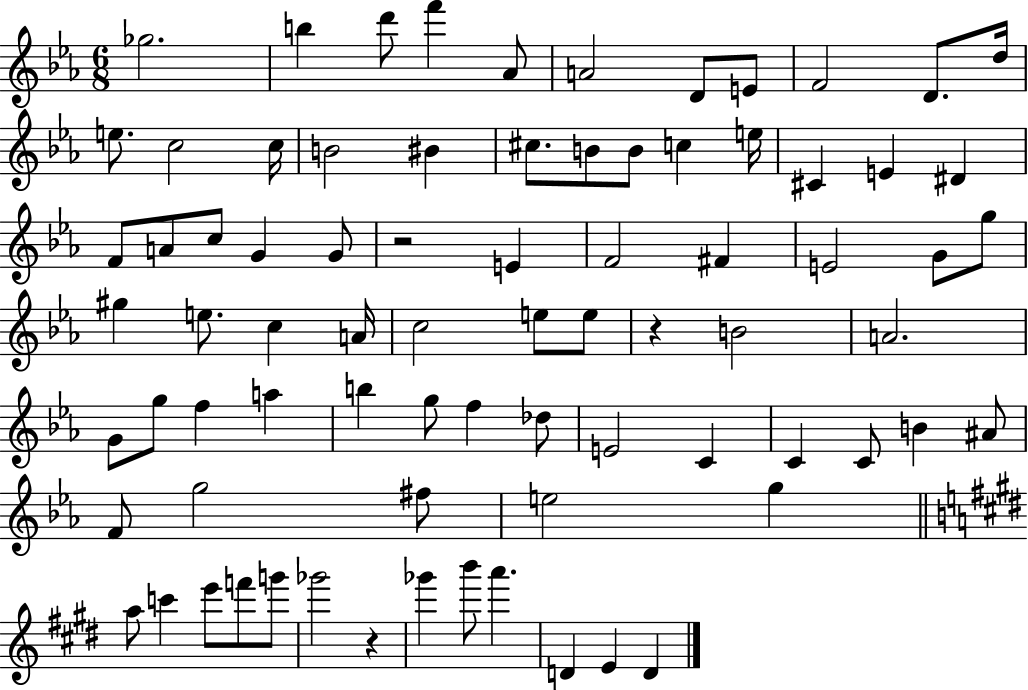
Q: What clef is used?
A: treble